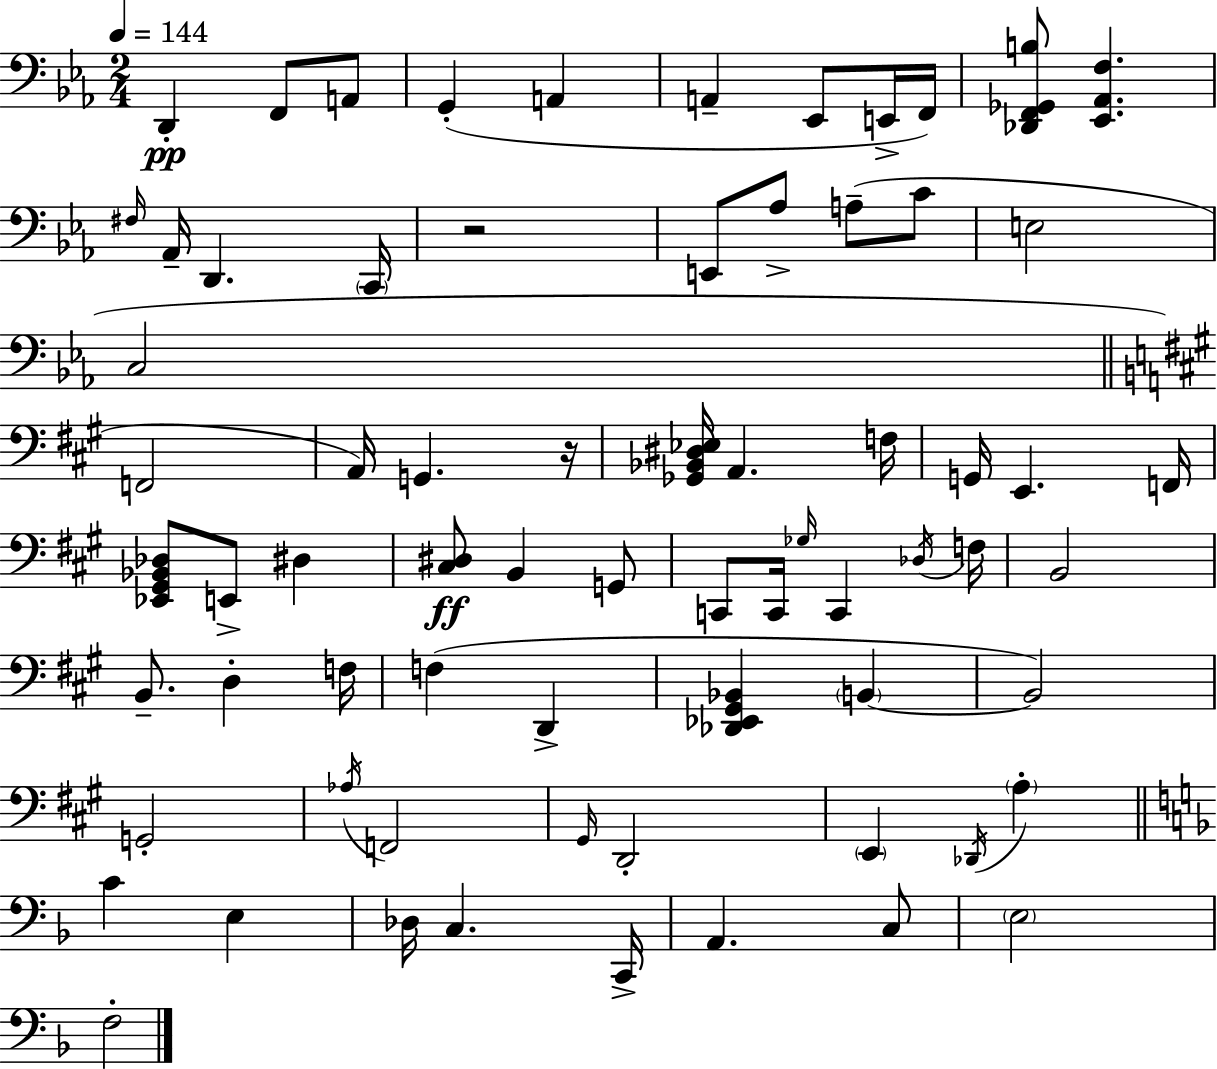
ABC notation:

X:1
T:
M:2/4
L:1/8
Q:1/4=144
K:Cm clef=bass
!pp!.D,,2 F,, =A,, | (.G,,2 =A,,2 | !tenuto!=A,,2 E,, !accent!=E,,/2 F,,/2) | [_D,,F,,_G,,=B,] [E,,A,,F,]3 |
{^F,/2} !tenuto!A,,/2 D,,3 C,,/2 | z4 | =E,, !accent!A, (!tenuto!=A, C | =E,4 |
C,4 ||
K:A clef=bass
=F,,4 | A,,/2) =G,,3 z/2 | [_G,,_B,,^D,_E,]/2 A,,3 =F,/2 | =G,,/2 E,,3 =F,,/2 |
[_E,,G,,_B,,_D,] !accent!=E,, ^D,2 | !ff![C,^D,] B,,2 =G,, | =C,, =C,,/2 {_G,/2} =C,,2 {/_D,/2} =F,/2 | B,,4 |
!tenuto!B,,3/2 .D,2 =F,/2 | (=F,2 !accent!D,,2 | [_D,,_E,,G,,_B,,]2 =B,,2- | B,,4) |
.=G,,4 | {/_A,/2} =F,,4 | {G,,/2} .D,,4 | E,,2 {/_D,,/2} .A,2 ||
K:F clef=bass
C2 E,2 | _D,/2 C,3 !accent!C,,/2 | A,,3 C, | E,4 |
.F,4 |]